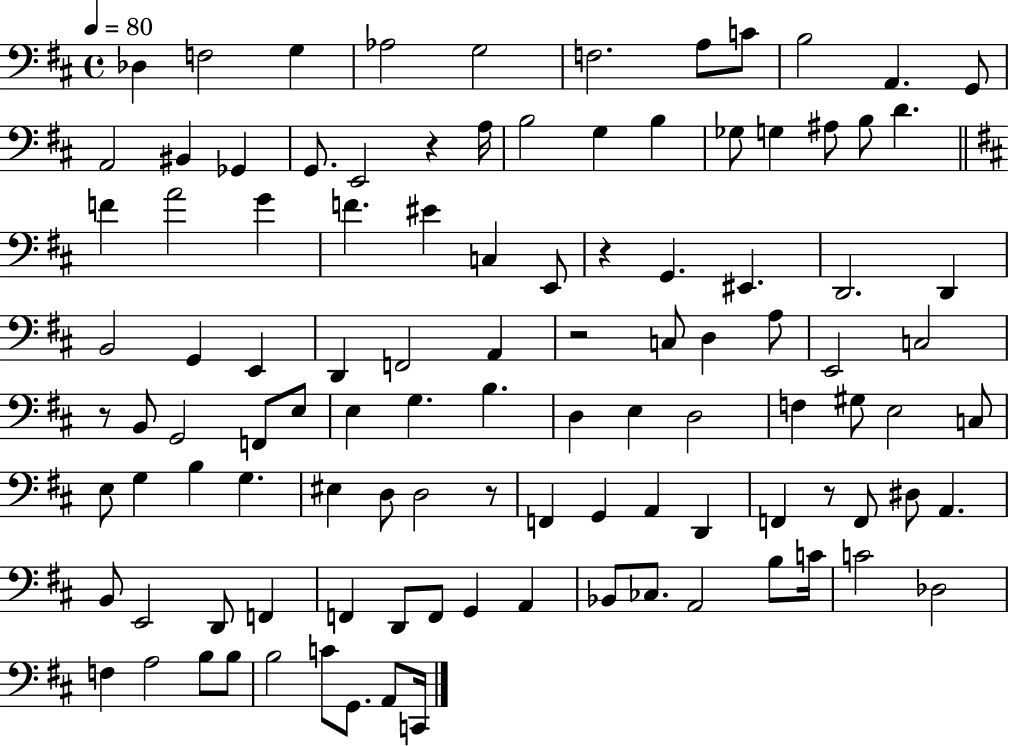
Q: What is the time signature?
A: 4/4